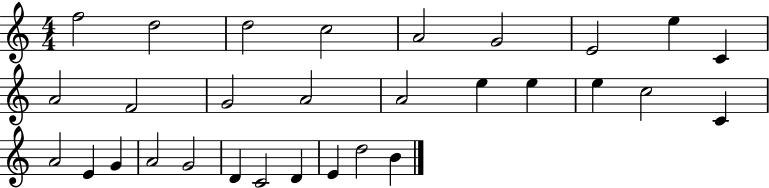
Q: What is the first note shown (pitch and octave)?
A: F5